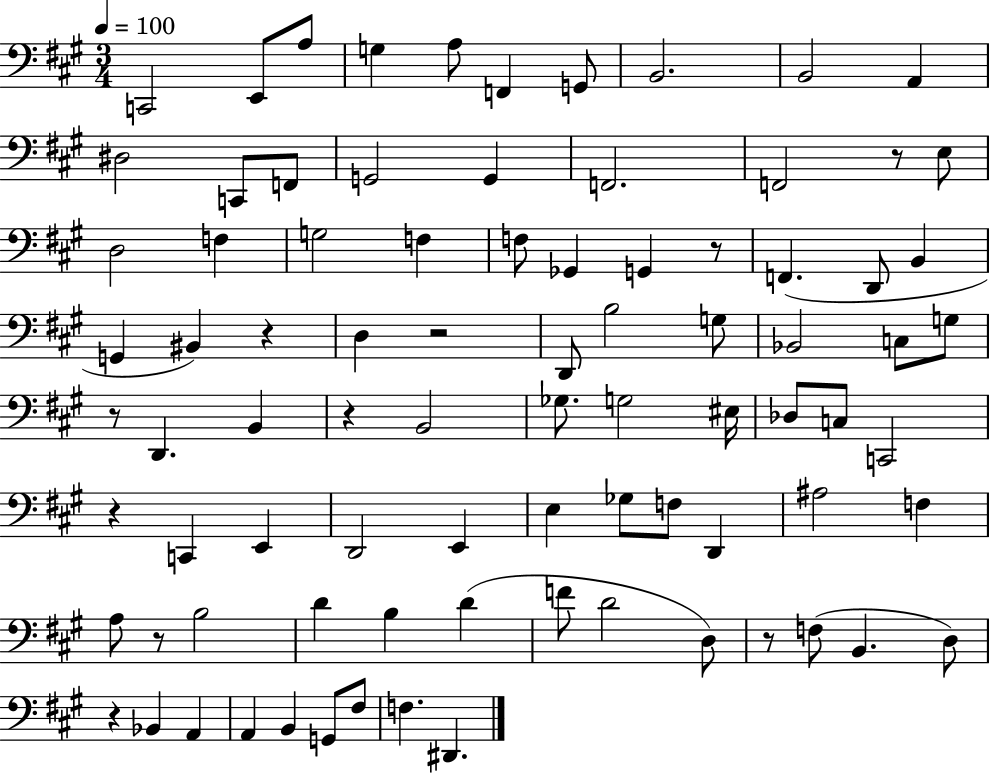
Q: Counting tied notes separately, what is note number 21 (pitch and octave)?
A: G3